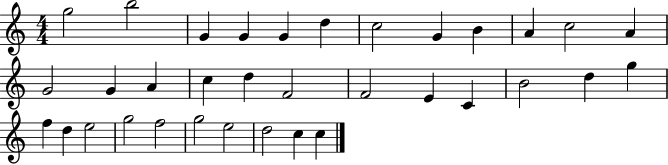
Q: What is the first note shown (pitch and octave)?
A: G5